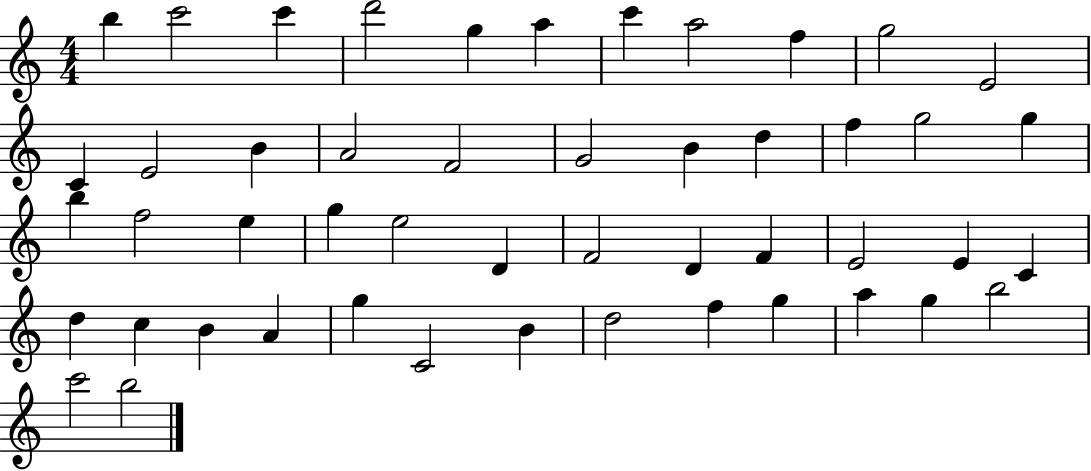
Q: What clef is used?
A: treble